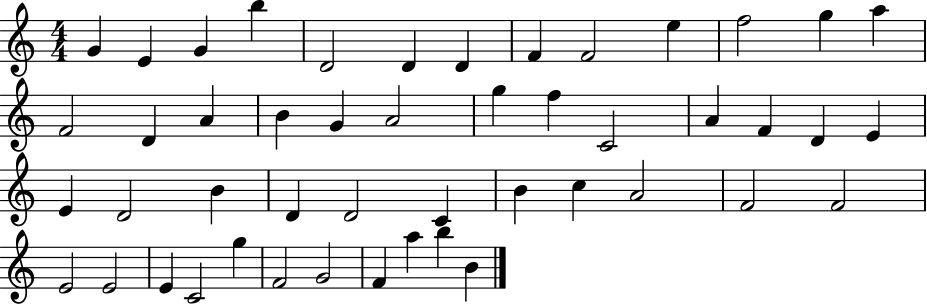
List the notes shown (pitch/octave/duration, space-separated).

G4/q E4/q G4/q B5/q D4/h D4/q D4/q F4/q F4/h E5/q F5/h G5/q A5/q F4/h D4/q A4/q B4/q G4/q A4/h G5/q F5/q C4/h A4/q F4/q D4/q E4/q E4/q D4/h B4/q D4/q D4/h C4/q B4/q C5/q A4/h F4/h F4/h E4/h E4/h E4/q C4/h G5/q F4/h G4/h F4/q A5/q B5/q B4/q